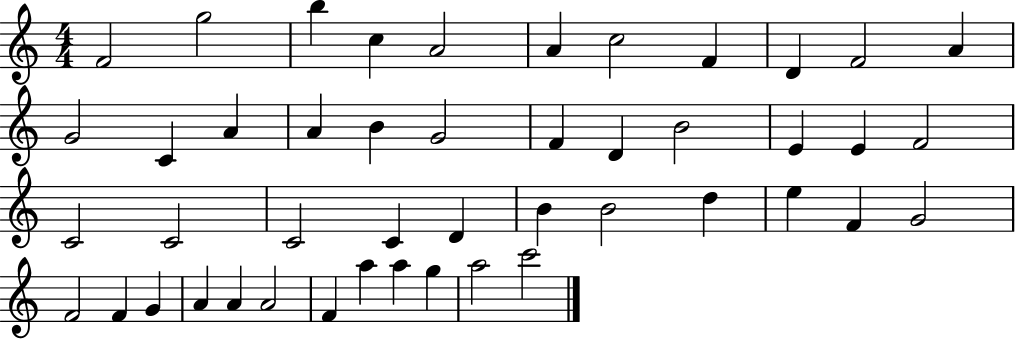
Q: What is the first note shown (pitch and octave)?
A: F4